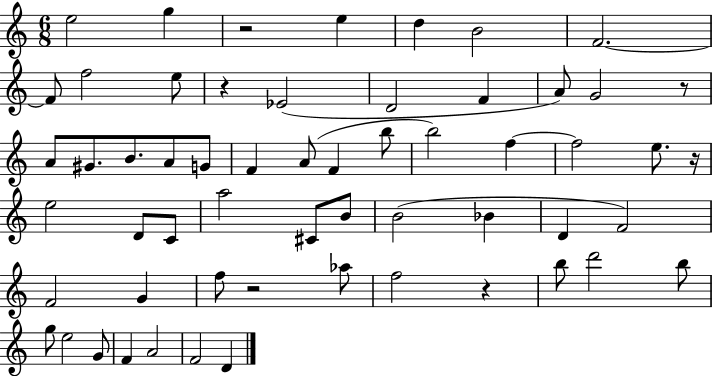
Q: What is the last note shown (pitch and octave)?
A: D4